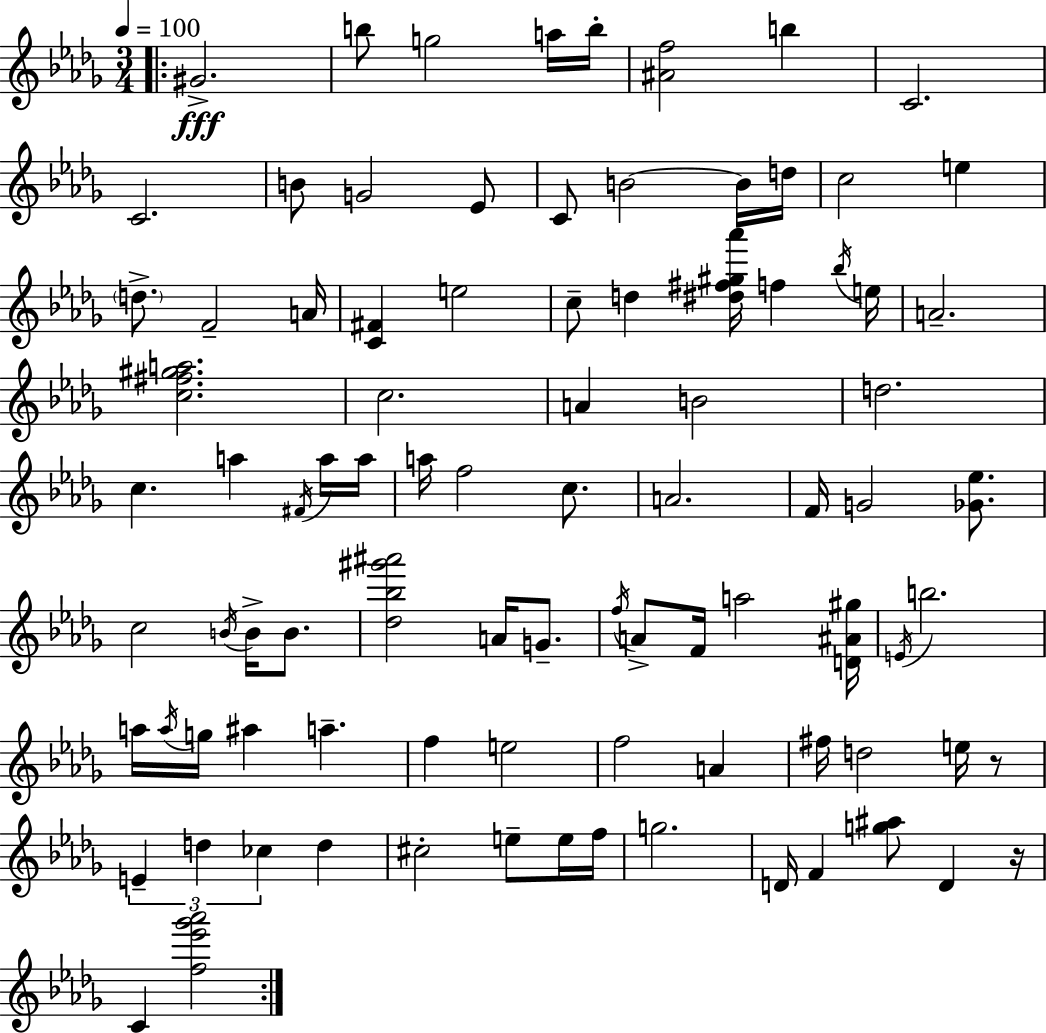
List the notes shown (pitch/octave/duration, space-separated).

G#4/h. B5/e G5/h A5/s B5/s [A#4,F5]/h B5/q C4/h. C4/h. B4/e G4/h Eb4/e C4/e B4/h B4/s D5/s C5/h E5/q D5/e. F4/h A4/s [C4,F#4]/q E5/h C5/e D5/q [D#5,F#5,G#5,Ab6]/s F5/q {Bb5/s} E5/s A4/h. [C5,F#5,G#5,A5]/h. C5/h. A4/q B4/h D5/h. C5/q. A5/q {F#4/s} A5/s A5/s A5/s F5/h C5/e. A4/h. F4/s G4/h [Gb4,Eb5]/e. C5/h {B4/s} B4/s B4/e. [Db5,Bb5,G#6,A#6]/h A4/s G4/e. {F5/s} A4/e F4/s A5/h [D4,A#4,G#5]/s {E4/s} B5/h. A5/s {A5/s} G5/s A#5/q A5/q. F5/q E5/h F5/h A4/q F#5/s D5/h E5/s R/e 3(E4/q D5/q Cb5/q) D5/q C#5/h E5/e E5/s F5/s G5/h. D4/s F4/q [G5,A#5]/e D4/q R/s C4/q [F5,Eb6,Gb6,Ab6]/h